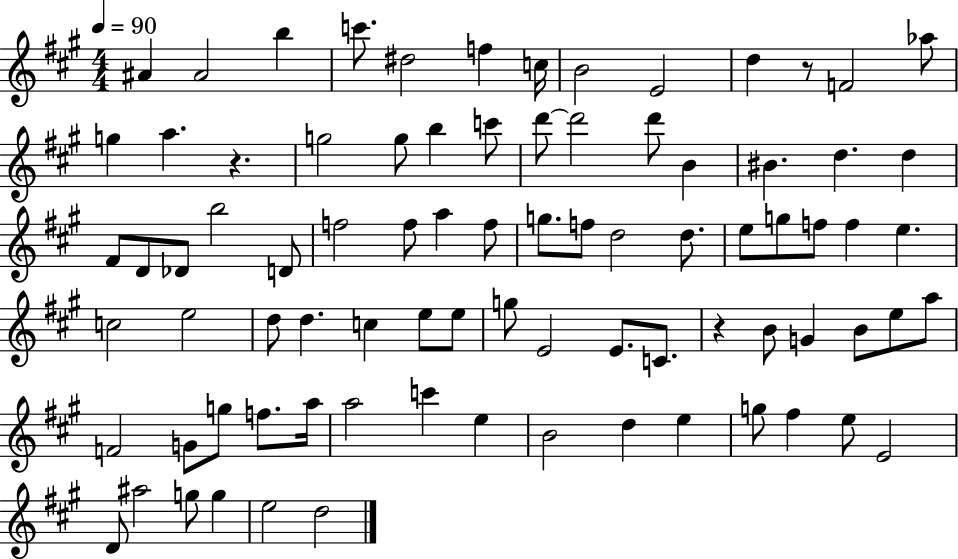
A#4/q A#4/h B5/q C6/e. D#5/h F5/q C5/s B4/h E4/h D5/q R/e F4/h Ab5/e G5/q A5/q. R/q. G5/h G5/e B5/q C6/e D6/e D6/h D6/e B4/q B#4/q. D5/q. D5/q F#4/e D4/e Db4/e B5/h D4/e F5/h F5/e A5/q F5/e G5/e. F5/e D5/h D5/e. E5/e G5/e F5/e F5/q E5/q. C5/h E5/h D5/e D5/q. C5/q E5/e E5/e G5/e E4/h E4/e. C4/e. R/q B4/e G4/q B4/e E5/e A5/e F4/h G4/e G5/e F5/e. A5/s A5/h C6/q E5/q B4/h D5/q E5/q G5/e F#5/q E5/e E4/h D4/e A#5/h G5/e G5/q E5/h D5/h